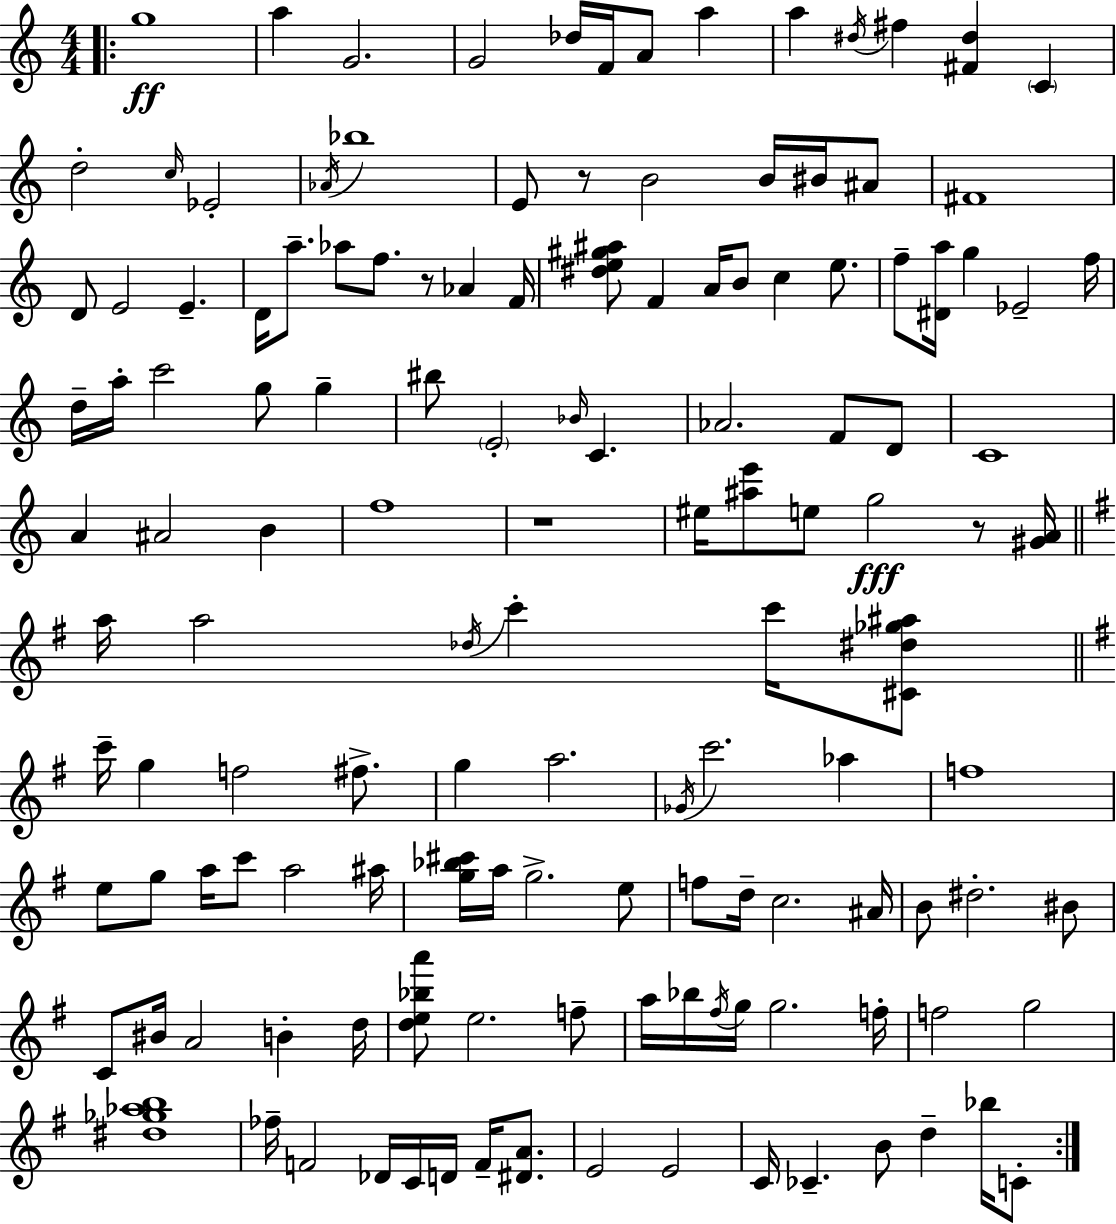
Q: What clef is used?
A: treble